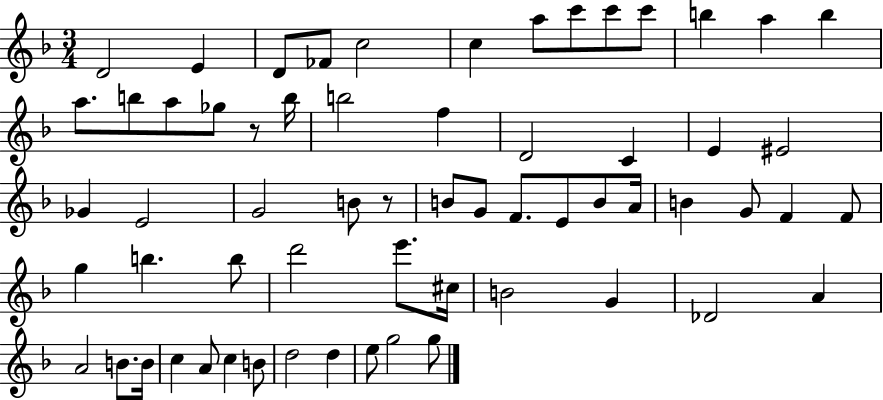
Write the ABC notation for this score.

X:1
T:
M:3/4
L:1/8
K:F
D4 E2 | D _F c4 | c2 a c' c' c' | =b2 a2 =b2 |
a3/2 =b a _g z =b/2 | =b4 f2 | D4 C2 | E2 ^E4 |
_G2 E4 | G4 =B z | =B G F3/2 E =B A/2 | =B2 G F2 F |
g2 =b3 =b | d'4 e'3/2 ^c/2 | =B4 G2 | _D4 A2 |
A4 =B3/2 =B/2 | c2 A c2 =B | d4 d2 | e g4 g |]